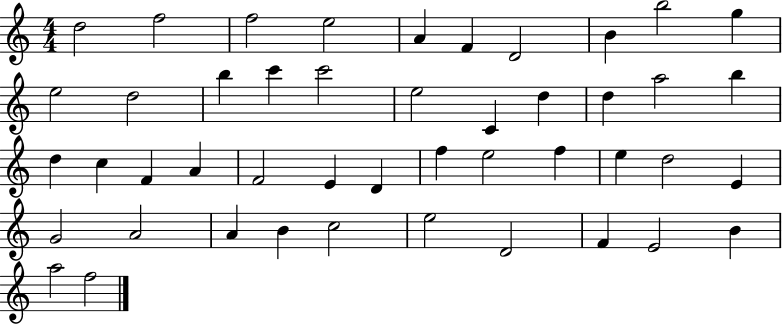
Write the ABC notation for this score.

X:1
T:
M:4/4
L:1/8
K:C
d4 f4 | f4 e4 | A2 F2 D4 | B2 b4 g2 |
e4 d4 | b2 c'2 c'4 | e4 C2 d2 | d2 a4 b2 |
d2 c2 F2 A2 | F4 E2 D2 | f2 e4 f2 | e2 d4 E2 |
G4 A4 | A2 B2 c4 | e4 D4 | F2 E4 B2 |
a4 f4 |]